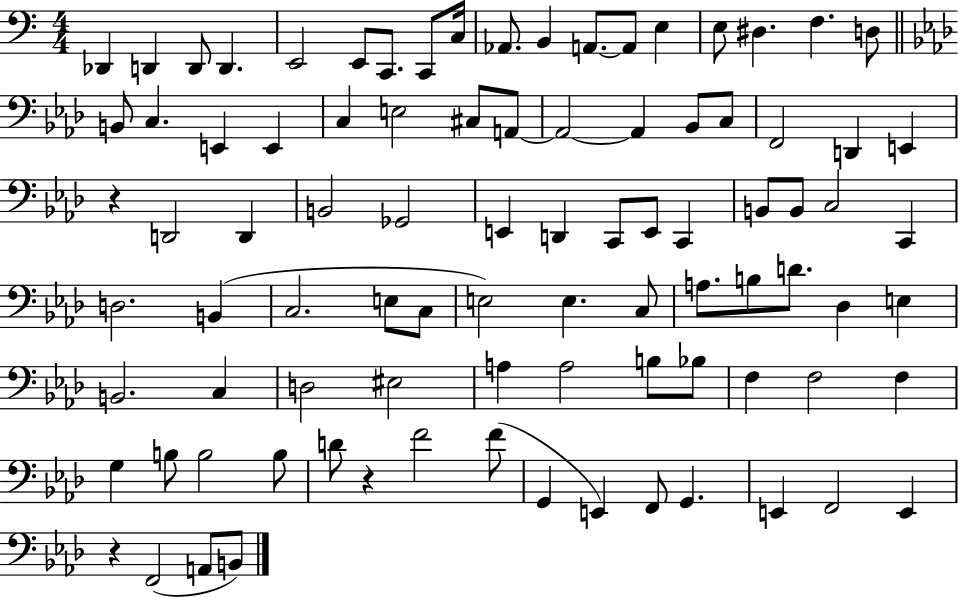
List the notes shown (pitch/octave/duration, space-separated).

Db2/q D2/q D2/e D2/q. E2/h E2/e C2/e. C2/e C3/s Ab2/e. B2/q A2/e. A2/e E3/q E3/e D#3/q. F3/q. D3/e B2/e C3/q. E2/q E2/q C3/q E3/h C#3/e A2/e A2/h A2/q Bb2/e C3/e F2/h D2/q E2/q R/q D2/h D2/q B2/h Gb2/h E2/q D2/q C2/e E2/e C2/q B2/e B2/e C3/h C2/q D3/h. B2/q C3/h. E3/e C3/e E3/h E3/q. C3/e A3/e. B3/e D4/e. Db3/q E3/q B2/h. C3/q D3/h E#3/h A3/q A3/h B3/e Bb3/e F3/q F3/h F3/q G3/q B3/e B3/h B3/e D4/e R/q F4/h F4/e G2/q E2/q F2/e G2/q. E2/q F2/h E2/q R/q F2/h A2/e B2/e